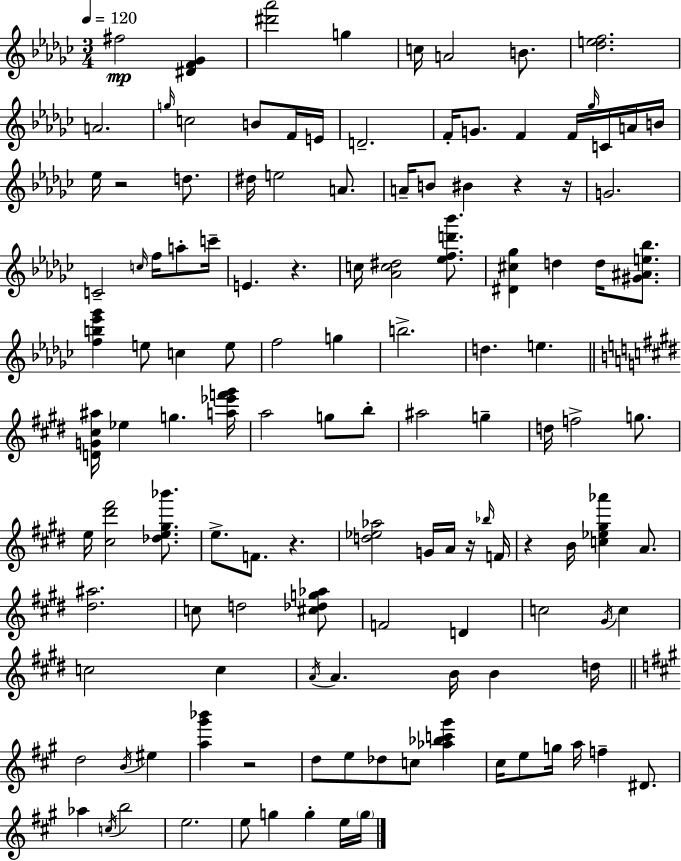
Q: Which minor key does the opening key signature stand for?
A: Eb minor